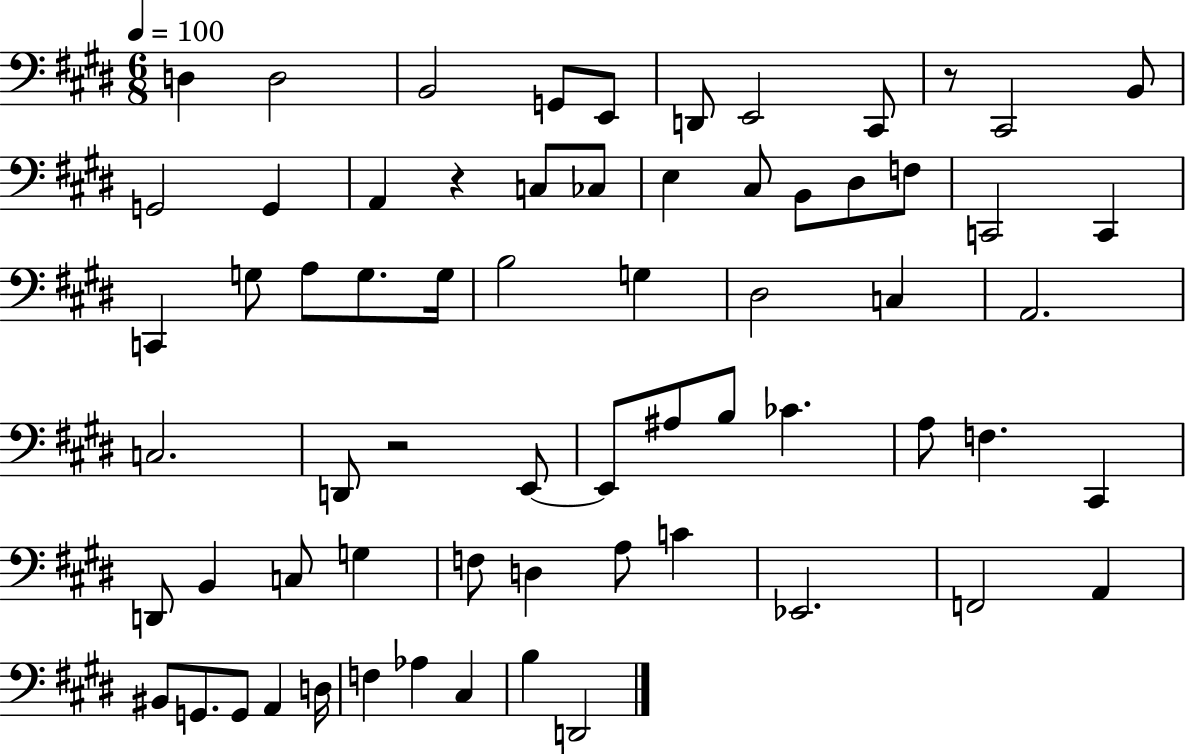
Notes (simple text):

D3/q D3/h B2/h G2/e E2/e D2/e E2/h C#2/e R/e C#2/h B2/e G2/h G2/q A2/q R/q C3/e Cb3/e E3/q C#3/e B2/e D#3/e F3/e C2/h C2/q C2/q G3/e A3/e G3/e. G3/s B3/h G3/q D#3/h C3/q A2/h. C3/h. D2/e R/h E2/e E2/e A#3/e B3/e Cb4/q. A3/e F3/q. C#2/q D2/e B2/q C3/e G3/q F3/e D3/q A3/e C4/q Eb2/h. F2/h A2/q B#2/e G2/e. G2/e A2/q D3/s F3/q Ab3/q C#3/q B3/q D2/h